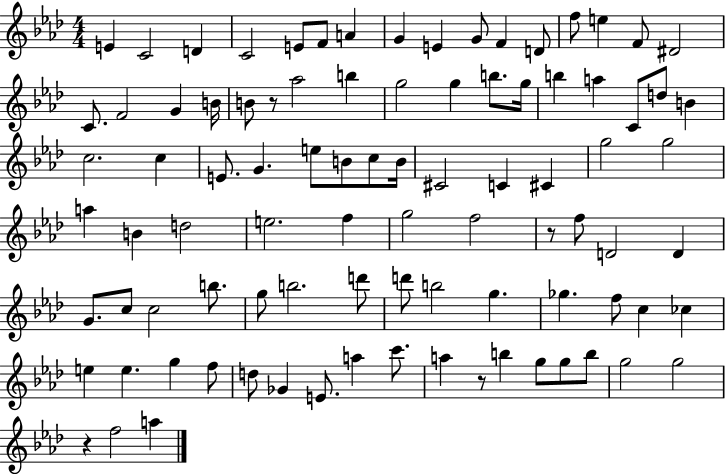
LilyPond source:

{
  \clef treble
  \numericTimeSignature
  \time 4/4
  \key aes \major
  e'4 c'2 d'4 | c'2 e'8 f'8 a'4 | g'4 e'4 g'8 f'4 d'8 | f''8 e''4 f'8 dis'2 | \break c'8. f'2 g'4 b'16 | b'8 r8 aes''2 b''4 | g''2 g''4 b''8. g''16 | b''4 a''4 c'8 d''8 b'4 | \break c''2. c''4 | e'8. g'4. e''8 b'8 c''8 b'16 | cis'2 c'4 cis'4 | g''2 g''2 | \break a''4 b'4 d''2 | e''2. f''4 | g''2 f''2 | r8 f''8 d'2 d'4 | \break g'8. c''8 c''2 b''8. | g''8 b''2. d'''8 | d'''8 b''2 g''4. | ges''4. f''8 c''4 ces''4 | \break e''4 e''4. g''4 f''8 | d''8 ges'4 e'8. a''4 c'''8. | a''4 r8 b''4 g''8 g''8 b''8 | g''2 g''2 | \break r4 f''2 a''4 | \bar "|."
}